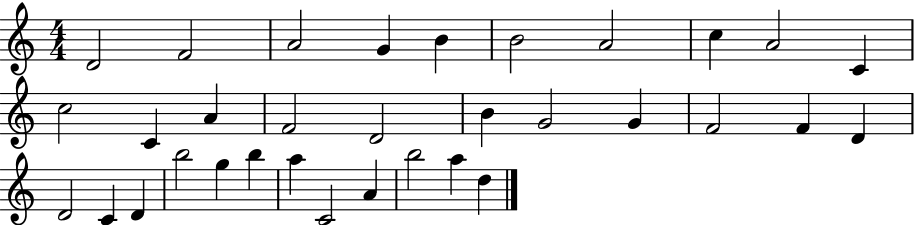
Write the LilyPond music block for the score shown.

{
  \clef treble
  \numericTimeSignature
  \time 4/4
  \key c \major
  d'2 f'2 | a'2 g'4 b'4 | b'2 a'2 | c''4 a'2 c'4 | \break c''2 c'4 a'4 | f'2 d'2 | b'4 g'2 g'4 | f'2 f'4 d'4 | \break d'2 c'4 d'4 | b''2 g''4 b''4 | a''4 c'2 a'4 | b''2 a''4 d''4 | \break \bar "|."
}